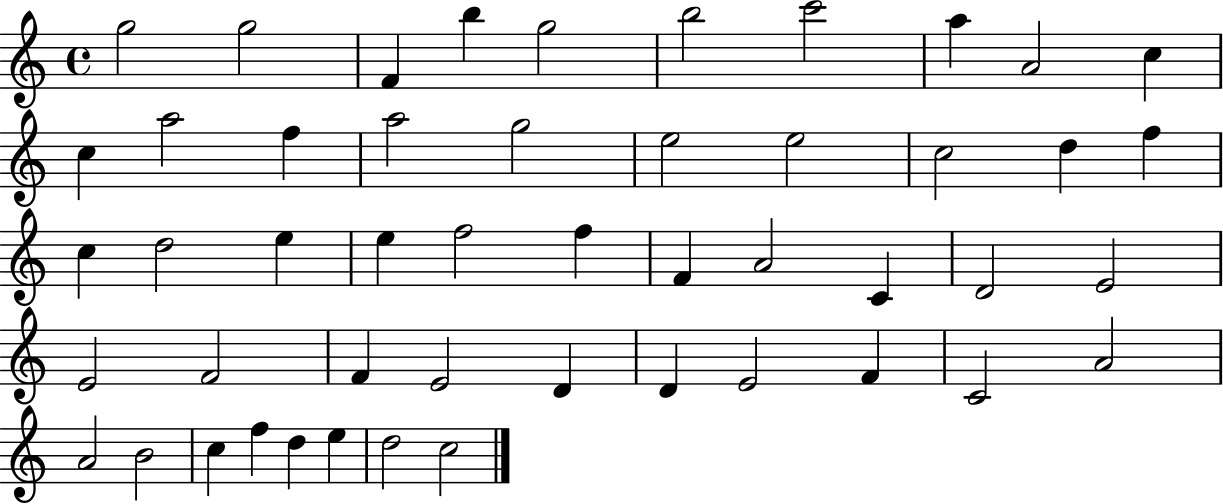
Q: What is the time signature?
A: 4/4